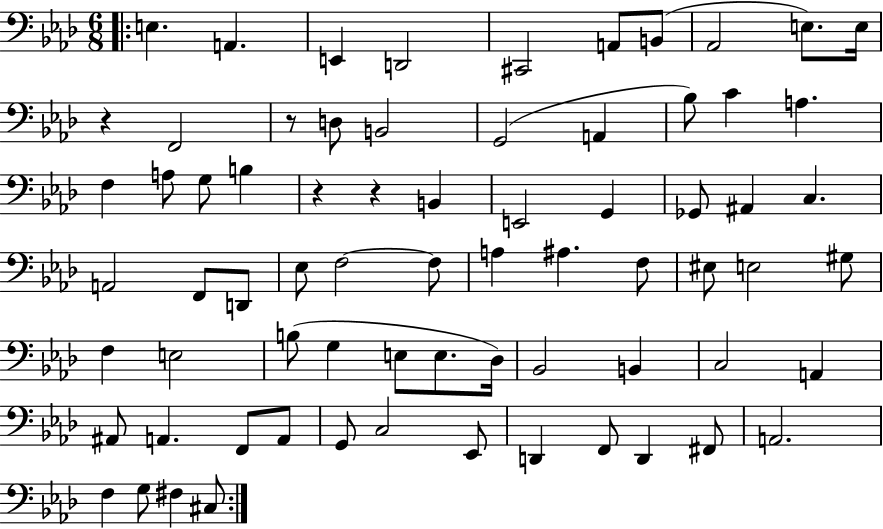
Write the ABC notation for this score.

X:1
T:
M:6/8
L:1/8
K:Ab clef=bass
|: =E,3 =A,,3 | =E,,2 =D,,4 | ^C,,4 =A,, (=B,, | A,,4 =E,3/2) =E,/2 |
z2 F,,4 | z =D, =B,,4 | (G,,4 =A,,2 | B,) C2 =A,3 |
F,2 =A, G, =B,2 | z2 z2 =B,,2 | =E,,4 G,,2 | _G,, ^A,,2 C,3 |
=A,,4 F,, =D,, | E, F,4- F, | =A,2 ^A,3 F, | ^E, =E,4 ^G, |
F,2 =E,4 | (=B, G,2 =E, =E,3/2 D,/2) | B,,4 =B,,2 | C,4 =A,,2 |
^A,, =A,,3 F,, =A,, | G,, C,4 E,, | =D,,2 F,, =D,,2 ^F,, | =A,,6 |
F,2 G, ^F,2 ^C, :|